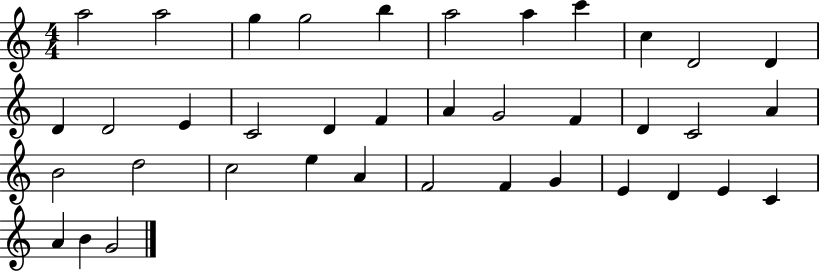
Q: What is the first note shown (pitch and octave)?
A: A5